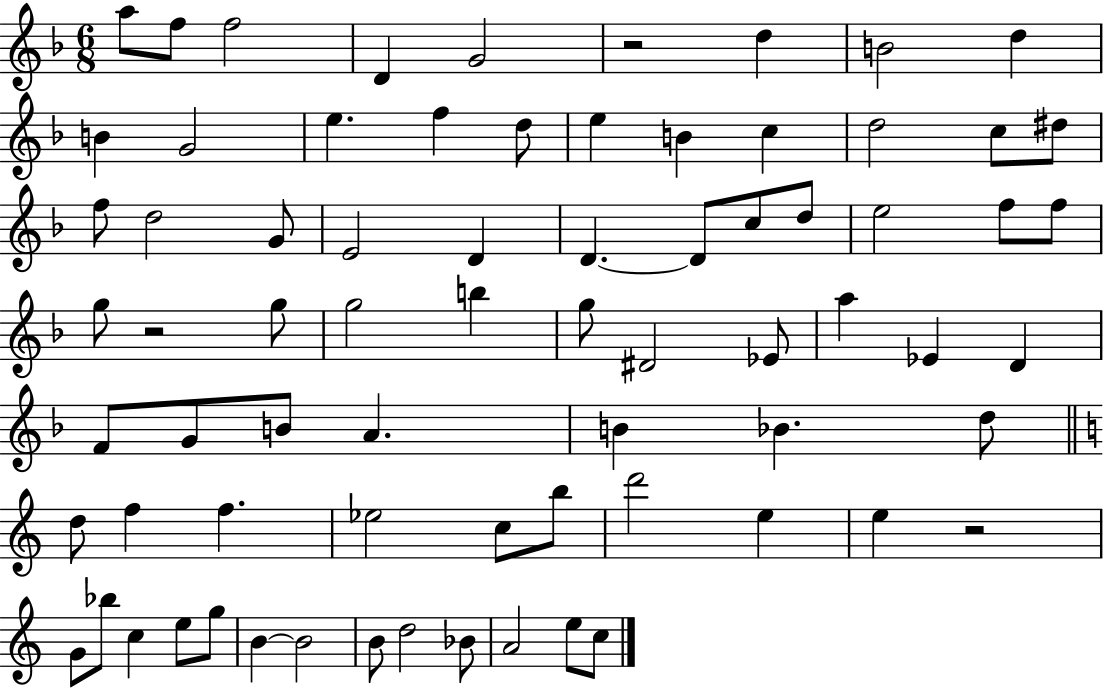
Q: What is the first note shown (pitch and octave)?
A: A5